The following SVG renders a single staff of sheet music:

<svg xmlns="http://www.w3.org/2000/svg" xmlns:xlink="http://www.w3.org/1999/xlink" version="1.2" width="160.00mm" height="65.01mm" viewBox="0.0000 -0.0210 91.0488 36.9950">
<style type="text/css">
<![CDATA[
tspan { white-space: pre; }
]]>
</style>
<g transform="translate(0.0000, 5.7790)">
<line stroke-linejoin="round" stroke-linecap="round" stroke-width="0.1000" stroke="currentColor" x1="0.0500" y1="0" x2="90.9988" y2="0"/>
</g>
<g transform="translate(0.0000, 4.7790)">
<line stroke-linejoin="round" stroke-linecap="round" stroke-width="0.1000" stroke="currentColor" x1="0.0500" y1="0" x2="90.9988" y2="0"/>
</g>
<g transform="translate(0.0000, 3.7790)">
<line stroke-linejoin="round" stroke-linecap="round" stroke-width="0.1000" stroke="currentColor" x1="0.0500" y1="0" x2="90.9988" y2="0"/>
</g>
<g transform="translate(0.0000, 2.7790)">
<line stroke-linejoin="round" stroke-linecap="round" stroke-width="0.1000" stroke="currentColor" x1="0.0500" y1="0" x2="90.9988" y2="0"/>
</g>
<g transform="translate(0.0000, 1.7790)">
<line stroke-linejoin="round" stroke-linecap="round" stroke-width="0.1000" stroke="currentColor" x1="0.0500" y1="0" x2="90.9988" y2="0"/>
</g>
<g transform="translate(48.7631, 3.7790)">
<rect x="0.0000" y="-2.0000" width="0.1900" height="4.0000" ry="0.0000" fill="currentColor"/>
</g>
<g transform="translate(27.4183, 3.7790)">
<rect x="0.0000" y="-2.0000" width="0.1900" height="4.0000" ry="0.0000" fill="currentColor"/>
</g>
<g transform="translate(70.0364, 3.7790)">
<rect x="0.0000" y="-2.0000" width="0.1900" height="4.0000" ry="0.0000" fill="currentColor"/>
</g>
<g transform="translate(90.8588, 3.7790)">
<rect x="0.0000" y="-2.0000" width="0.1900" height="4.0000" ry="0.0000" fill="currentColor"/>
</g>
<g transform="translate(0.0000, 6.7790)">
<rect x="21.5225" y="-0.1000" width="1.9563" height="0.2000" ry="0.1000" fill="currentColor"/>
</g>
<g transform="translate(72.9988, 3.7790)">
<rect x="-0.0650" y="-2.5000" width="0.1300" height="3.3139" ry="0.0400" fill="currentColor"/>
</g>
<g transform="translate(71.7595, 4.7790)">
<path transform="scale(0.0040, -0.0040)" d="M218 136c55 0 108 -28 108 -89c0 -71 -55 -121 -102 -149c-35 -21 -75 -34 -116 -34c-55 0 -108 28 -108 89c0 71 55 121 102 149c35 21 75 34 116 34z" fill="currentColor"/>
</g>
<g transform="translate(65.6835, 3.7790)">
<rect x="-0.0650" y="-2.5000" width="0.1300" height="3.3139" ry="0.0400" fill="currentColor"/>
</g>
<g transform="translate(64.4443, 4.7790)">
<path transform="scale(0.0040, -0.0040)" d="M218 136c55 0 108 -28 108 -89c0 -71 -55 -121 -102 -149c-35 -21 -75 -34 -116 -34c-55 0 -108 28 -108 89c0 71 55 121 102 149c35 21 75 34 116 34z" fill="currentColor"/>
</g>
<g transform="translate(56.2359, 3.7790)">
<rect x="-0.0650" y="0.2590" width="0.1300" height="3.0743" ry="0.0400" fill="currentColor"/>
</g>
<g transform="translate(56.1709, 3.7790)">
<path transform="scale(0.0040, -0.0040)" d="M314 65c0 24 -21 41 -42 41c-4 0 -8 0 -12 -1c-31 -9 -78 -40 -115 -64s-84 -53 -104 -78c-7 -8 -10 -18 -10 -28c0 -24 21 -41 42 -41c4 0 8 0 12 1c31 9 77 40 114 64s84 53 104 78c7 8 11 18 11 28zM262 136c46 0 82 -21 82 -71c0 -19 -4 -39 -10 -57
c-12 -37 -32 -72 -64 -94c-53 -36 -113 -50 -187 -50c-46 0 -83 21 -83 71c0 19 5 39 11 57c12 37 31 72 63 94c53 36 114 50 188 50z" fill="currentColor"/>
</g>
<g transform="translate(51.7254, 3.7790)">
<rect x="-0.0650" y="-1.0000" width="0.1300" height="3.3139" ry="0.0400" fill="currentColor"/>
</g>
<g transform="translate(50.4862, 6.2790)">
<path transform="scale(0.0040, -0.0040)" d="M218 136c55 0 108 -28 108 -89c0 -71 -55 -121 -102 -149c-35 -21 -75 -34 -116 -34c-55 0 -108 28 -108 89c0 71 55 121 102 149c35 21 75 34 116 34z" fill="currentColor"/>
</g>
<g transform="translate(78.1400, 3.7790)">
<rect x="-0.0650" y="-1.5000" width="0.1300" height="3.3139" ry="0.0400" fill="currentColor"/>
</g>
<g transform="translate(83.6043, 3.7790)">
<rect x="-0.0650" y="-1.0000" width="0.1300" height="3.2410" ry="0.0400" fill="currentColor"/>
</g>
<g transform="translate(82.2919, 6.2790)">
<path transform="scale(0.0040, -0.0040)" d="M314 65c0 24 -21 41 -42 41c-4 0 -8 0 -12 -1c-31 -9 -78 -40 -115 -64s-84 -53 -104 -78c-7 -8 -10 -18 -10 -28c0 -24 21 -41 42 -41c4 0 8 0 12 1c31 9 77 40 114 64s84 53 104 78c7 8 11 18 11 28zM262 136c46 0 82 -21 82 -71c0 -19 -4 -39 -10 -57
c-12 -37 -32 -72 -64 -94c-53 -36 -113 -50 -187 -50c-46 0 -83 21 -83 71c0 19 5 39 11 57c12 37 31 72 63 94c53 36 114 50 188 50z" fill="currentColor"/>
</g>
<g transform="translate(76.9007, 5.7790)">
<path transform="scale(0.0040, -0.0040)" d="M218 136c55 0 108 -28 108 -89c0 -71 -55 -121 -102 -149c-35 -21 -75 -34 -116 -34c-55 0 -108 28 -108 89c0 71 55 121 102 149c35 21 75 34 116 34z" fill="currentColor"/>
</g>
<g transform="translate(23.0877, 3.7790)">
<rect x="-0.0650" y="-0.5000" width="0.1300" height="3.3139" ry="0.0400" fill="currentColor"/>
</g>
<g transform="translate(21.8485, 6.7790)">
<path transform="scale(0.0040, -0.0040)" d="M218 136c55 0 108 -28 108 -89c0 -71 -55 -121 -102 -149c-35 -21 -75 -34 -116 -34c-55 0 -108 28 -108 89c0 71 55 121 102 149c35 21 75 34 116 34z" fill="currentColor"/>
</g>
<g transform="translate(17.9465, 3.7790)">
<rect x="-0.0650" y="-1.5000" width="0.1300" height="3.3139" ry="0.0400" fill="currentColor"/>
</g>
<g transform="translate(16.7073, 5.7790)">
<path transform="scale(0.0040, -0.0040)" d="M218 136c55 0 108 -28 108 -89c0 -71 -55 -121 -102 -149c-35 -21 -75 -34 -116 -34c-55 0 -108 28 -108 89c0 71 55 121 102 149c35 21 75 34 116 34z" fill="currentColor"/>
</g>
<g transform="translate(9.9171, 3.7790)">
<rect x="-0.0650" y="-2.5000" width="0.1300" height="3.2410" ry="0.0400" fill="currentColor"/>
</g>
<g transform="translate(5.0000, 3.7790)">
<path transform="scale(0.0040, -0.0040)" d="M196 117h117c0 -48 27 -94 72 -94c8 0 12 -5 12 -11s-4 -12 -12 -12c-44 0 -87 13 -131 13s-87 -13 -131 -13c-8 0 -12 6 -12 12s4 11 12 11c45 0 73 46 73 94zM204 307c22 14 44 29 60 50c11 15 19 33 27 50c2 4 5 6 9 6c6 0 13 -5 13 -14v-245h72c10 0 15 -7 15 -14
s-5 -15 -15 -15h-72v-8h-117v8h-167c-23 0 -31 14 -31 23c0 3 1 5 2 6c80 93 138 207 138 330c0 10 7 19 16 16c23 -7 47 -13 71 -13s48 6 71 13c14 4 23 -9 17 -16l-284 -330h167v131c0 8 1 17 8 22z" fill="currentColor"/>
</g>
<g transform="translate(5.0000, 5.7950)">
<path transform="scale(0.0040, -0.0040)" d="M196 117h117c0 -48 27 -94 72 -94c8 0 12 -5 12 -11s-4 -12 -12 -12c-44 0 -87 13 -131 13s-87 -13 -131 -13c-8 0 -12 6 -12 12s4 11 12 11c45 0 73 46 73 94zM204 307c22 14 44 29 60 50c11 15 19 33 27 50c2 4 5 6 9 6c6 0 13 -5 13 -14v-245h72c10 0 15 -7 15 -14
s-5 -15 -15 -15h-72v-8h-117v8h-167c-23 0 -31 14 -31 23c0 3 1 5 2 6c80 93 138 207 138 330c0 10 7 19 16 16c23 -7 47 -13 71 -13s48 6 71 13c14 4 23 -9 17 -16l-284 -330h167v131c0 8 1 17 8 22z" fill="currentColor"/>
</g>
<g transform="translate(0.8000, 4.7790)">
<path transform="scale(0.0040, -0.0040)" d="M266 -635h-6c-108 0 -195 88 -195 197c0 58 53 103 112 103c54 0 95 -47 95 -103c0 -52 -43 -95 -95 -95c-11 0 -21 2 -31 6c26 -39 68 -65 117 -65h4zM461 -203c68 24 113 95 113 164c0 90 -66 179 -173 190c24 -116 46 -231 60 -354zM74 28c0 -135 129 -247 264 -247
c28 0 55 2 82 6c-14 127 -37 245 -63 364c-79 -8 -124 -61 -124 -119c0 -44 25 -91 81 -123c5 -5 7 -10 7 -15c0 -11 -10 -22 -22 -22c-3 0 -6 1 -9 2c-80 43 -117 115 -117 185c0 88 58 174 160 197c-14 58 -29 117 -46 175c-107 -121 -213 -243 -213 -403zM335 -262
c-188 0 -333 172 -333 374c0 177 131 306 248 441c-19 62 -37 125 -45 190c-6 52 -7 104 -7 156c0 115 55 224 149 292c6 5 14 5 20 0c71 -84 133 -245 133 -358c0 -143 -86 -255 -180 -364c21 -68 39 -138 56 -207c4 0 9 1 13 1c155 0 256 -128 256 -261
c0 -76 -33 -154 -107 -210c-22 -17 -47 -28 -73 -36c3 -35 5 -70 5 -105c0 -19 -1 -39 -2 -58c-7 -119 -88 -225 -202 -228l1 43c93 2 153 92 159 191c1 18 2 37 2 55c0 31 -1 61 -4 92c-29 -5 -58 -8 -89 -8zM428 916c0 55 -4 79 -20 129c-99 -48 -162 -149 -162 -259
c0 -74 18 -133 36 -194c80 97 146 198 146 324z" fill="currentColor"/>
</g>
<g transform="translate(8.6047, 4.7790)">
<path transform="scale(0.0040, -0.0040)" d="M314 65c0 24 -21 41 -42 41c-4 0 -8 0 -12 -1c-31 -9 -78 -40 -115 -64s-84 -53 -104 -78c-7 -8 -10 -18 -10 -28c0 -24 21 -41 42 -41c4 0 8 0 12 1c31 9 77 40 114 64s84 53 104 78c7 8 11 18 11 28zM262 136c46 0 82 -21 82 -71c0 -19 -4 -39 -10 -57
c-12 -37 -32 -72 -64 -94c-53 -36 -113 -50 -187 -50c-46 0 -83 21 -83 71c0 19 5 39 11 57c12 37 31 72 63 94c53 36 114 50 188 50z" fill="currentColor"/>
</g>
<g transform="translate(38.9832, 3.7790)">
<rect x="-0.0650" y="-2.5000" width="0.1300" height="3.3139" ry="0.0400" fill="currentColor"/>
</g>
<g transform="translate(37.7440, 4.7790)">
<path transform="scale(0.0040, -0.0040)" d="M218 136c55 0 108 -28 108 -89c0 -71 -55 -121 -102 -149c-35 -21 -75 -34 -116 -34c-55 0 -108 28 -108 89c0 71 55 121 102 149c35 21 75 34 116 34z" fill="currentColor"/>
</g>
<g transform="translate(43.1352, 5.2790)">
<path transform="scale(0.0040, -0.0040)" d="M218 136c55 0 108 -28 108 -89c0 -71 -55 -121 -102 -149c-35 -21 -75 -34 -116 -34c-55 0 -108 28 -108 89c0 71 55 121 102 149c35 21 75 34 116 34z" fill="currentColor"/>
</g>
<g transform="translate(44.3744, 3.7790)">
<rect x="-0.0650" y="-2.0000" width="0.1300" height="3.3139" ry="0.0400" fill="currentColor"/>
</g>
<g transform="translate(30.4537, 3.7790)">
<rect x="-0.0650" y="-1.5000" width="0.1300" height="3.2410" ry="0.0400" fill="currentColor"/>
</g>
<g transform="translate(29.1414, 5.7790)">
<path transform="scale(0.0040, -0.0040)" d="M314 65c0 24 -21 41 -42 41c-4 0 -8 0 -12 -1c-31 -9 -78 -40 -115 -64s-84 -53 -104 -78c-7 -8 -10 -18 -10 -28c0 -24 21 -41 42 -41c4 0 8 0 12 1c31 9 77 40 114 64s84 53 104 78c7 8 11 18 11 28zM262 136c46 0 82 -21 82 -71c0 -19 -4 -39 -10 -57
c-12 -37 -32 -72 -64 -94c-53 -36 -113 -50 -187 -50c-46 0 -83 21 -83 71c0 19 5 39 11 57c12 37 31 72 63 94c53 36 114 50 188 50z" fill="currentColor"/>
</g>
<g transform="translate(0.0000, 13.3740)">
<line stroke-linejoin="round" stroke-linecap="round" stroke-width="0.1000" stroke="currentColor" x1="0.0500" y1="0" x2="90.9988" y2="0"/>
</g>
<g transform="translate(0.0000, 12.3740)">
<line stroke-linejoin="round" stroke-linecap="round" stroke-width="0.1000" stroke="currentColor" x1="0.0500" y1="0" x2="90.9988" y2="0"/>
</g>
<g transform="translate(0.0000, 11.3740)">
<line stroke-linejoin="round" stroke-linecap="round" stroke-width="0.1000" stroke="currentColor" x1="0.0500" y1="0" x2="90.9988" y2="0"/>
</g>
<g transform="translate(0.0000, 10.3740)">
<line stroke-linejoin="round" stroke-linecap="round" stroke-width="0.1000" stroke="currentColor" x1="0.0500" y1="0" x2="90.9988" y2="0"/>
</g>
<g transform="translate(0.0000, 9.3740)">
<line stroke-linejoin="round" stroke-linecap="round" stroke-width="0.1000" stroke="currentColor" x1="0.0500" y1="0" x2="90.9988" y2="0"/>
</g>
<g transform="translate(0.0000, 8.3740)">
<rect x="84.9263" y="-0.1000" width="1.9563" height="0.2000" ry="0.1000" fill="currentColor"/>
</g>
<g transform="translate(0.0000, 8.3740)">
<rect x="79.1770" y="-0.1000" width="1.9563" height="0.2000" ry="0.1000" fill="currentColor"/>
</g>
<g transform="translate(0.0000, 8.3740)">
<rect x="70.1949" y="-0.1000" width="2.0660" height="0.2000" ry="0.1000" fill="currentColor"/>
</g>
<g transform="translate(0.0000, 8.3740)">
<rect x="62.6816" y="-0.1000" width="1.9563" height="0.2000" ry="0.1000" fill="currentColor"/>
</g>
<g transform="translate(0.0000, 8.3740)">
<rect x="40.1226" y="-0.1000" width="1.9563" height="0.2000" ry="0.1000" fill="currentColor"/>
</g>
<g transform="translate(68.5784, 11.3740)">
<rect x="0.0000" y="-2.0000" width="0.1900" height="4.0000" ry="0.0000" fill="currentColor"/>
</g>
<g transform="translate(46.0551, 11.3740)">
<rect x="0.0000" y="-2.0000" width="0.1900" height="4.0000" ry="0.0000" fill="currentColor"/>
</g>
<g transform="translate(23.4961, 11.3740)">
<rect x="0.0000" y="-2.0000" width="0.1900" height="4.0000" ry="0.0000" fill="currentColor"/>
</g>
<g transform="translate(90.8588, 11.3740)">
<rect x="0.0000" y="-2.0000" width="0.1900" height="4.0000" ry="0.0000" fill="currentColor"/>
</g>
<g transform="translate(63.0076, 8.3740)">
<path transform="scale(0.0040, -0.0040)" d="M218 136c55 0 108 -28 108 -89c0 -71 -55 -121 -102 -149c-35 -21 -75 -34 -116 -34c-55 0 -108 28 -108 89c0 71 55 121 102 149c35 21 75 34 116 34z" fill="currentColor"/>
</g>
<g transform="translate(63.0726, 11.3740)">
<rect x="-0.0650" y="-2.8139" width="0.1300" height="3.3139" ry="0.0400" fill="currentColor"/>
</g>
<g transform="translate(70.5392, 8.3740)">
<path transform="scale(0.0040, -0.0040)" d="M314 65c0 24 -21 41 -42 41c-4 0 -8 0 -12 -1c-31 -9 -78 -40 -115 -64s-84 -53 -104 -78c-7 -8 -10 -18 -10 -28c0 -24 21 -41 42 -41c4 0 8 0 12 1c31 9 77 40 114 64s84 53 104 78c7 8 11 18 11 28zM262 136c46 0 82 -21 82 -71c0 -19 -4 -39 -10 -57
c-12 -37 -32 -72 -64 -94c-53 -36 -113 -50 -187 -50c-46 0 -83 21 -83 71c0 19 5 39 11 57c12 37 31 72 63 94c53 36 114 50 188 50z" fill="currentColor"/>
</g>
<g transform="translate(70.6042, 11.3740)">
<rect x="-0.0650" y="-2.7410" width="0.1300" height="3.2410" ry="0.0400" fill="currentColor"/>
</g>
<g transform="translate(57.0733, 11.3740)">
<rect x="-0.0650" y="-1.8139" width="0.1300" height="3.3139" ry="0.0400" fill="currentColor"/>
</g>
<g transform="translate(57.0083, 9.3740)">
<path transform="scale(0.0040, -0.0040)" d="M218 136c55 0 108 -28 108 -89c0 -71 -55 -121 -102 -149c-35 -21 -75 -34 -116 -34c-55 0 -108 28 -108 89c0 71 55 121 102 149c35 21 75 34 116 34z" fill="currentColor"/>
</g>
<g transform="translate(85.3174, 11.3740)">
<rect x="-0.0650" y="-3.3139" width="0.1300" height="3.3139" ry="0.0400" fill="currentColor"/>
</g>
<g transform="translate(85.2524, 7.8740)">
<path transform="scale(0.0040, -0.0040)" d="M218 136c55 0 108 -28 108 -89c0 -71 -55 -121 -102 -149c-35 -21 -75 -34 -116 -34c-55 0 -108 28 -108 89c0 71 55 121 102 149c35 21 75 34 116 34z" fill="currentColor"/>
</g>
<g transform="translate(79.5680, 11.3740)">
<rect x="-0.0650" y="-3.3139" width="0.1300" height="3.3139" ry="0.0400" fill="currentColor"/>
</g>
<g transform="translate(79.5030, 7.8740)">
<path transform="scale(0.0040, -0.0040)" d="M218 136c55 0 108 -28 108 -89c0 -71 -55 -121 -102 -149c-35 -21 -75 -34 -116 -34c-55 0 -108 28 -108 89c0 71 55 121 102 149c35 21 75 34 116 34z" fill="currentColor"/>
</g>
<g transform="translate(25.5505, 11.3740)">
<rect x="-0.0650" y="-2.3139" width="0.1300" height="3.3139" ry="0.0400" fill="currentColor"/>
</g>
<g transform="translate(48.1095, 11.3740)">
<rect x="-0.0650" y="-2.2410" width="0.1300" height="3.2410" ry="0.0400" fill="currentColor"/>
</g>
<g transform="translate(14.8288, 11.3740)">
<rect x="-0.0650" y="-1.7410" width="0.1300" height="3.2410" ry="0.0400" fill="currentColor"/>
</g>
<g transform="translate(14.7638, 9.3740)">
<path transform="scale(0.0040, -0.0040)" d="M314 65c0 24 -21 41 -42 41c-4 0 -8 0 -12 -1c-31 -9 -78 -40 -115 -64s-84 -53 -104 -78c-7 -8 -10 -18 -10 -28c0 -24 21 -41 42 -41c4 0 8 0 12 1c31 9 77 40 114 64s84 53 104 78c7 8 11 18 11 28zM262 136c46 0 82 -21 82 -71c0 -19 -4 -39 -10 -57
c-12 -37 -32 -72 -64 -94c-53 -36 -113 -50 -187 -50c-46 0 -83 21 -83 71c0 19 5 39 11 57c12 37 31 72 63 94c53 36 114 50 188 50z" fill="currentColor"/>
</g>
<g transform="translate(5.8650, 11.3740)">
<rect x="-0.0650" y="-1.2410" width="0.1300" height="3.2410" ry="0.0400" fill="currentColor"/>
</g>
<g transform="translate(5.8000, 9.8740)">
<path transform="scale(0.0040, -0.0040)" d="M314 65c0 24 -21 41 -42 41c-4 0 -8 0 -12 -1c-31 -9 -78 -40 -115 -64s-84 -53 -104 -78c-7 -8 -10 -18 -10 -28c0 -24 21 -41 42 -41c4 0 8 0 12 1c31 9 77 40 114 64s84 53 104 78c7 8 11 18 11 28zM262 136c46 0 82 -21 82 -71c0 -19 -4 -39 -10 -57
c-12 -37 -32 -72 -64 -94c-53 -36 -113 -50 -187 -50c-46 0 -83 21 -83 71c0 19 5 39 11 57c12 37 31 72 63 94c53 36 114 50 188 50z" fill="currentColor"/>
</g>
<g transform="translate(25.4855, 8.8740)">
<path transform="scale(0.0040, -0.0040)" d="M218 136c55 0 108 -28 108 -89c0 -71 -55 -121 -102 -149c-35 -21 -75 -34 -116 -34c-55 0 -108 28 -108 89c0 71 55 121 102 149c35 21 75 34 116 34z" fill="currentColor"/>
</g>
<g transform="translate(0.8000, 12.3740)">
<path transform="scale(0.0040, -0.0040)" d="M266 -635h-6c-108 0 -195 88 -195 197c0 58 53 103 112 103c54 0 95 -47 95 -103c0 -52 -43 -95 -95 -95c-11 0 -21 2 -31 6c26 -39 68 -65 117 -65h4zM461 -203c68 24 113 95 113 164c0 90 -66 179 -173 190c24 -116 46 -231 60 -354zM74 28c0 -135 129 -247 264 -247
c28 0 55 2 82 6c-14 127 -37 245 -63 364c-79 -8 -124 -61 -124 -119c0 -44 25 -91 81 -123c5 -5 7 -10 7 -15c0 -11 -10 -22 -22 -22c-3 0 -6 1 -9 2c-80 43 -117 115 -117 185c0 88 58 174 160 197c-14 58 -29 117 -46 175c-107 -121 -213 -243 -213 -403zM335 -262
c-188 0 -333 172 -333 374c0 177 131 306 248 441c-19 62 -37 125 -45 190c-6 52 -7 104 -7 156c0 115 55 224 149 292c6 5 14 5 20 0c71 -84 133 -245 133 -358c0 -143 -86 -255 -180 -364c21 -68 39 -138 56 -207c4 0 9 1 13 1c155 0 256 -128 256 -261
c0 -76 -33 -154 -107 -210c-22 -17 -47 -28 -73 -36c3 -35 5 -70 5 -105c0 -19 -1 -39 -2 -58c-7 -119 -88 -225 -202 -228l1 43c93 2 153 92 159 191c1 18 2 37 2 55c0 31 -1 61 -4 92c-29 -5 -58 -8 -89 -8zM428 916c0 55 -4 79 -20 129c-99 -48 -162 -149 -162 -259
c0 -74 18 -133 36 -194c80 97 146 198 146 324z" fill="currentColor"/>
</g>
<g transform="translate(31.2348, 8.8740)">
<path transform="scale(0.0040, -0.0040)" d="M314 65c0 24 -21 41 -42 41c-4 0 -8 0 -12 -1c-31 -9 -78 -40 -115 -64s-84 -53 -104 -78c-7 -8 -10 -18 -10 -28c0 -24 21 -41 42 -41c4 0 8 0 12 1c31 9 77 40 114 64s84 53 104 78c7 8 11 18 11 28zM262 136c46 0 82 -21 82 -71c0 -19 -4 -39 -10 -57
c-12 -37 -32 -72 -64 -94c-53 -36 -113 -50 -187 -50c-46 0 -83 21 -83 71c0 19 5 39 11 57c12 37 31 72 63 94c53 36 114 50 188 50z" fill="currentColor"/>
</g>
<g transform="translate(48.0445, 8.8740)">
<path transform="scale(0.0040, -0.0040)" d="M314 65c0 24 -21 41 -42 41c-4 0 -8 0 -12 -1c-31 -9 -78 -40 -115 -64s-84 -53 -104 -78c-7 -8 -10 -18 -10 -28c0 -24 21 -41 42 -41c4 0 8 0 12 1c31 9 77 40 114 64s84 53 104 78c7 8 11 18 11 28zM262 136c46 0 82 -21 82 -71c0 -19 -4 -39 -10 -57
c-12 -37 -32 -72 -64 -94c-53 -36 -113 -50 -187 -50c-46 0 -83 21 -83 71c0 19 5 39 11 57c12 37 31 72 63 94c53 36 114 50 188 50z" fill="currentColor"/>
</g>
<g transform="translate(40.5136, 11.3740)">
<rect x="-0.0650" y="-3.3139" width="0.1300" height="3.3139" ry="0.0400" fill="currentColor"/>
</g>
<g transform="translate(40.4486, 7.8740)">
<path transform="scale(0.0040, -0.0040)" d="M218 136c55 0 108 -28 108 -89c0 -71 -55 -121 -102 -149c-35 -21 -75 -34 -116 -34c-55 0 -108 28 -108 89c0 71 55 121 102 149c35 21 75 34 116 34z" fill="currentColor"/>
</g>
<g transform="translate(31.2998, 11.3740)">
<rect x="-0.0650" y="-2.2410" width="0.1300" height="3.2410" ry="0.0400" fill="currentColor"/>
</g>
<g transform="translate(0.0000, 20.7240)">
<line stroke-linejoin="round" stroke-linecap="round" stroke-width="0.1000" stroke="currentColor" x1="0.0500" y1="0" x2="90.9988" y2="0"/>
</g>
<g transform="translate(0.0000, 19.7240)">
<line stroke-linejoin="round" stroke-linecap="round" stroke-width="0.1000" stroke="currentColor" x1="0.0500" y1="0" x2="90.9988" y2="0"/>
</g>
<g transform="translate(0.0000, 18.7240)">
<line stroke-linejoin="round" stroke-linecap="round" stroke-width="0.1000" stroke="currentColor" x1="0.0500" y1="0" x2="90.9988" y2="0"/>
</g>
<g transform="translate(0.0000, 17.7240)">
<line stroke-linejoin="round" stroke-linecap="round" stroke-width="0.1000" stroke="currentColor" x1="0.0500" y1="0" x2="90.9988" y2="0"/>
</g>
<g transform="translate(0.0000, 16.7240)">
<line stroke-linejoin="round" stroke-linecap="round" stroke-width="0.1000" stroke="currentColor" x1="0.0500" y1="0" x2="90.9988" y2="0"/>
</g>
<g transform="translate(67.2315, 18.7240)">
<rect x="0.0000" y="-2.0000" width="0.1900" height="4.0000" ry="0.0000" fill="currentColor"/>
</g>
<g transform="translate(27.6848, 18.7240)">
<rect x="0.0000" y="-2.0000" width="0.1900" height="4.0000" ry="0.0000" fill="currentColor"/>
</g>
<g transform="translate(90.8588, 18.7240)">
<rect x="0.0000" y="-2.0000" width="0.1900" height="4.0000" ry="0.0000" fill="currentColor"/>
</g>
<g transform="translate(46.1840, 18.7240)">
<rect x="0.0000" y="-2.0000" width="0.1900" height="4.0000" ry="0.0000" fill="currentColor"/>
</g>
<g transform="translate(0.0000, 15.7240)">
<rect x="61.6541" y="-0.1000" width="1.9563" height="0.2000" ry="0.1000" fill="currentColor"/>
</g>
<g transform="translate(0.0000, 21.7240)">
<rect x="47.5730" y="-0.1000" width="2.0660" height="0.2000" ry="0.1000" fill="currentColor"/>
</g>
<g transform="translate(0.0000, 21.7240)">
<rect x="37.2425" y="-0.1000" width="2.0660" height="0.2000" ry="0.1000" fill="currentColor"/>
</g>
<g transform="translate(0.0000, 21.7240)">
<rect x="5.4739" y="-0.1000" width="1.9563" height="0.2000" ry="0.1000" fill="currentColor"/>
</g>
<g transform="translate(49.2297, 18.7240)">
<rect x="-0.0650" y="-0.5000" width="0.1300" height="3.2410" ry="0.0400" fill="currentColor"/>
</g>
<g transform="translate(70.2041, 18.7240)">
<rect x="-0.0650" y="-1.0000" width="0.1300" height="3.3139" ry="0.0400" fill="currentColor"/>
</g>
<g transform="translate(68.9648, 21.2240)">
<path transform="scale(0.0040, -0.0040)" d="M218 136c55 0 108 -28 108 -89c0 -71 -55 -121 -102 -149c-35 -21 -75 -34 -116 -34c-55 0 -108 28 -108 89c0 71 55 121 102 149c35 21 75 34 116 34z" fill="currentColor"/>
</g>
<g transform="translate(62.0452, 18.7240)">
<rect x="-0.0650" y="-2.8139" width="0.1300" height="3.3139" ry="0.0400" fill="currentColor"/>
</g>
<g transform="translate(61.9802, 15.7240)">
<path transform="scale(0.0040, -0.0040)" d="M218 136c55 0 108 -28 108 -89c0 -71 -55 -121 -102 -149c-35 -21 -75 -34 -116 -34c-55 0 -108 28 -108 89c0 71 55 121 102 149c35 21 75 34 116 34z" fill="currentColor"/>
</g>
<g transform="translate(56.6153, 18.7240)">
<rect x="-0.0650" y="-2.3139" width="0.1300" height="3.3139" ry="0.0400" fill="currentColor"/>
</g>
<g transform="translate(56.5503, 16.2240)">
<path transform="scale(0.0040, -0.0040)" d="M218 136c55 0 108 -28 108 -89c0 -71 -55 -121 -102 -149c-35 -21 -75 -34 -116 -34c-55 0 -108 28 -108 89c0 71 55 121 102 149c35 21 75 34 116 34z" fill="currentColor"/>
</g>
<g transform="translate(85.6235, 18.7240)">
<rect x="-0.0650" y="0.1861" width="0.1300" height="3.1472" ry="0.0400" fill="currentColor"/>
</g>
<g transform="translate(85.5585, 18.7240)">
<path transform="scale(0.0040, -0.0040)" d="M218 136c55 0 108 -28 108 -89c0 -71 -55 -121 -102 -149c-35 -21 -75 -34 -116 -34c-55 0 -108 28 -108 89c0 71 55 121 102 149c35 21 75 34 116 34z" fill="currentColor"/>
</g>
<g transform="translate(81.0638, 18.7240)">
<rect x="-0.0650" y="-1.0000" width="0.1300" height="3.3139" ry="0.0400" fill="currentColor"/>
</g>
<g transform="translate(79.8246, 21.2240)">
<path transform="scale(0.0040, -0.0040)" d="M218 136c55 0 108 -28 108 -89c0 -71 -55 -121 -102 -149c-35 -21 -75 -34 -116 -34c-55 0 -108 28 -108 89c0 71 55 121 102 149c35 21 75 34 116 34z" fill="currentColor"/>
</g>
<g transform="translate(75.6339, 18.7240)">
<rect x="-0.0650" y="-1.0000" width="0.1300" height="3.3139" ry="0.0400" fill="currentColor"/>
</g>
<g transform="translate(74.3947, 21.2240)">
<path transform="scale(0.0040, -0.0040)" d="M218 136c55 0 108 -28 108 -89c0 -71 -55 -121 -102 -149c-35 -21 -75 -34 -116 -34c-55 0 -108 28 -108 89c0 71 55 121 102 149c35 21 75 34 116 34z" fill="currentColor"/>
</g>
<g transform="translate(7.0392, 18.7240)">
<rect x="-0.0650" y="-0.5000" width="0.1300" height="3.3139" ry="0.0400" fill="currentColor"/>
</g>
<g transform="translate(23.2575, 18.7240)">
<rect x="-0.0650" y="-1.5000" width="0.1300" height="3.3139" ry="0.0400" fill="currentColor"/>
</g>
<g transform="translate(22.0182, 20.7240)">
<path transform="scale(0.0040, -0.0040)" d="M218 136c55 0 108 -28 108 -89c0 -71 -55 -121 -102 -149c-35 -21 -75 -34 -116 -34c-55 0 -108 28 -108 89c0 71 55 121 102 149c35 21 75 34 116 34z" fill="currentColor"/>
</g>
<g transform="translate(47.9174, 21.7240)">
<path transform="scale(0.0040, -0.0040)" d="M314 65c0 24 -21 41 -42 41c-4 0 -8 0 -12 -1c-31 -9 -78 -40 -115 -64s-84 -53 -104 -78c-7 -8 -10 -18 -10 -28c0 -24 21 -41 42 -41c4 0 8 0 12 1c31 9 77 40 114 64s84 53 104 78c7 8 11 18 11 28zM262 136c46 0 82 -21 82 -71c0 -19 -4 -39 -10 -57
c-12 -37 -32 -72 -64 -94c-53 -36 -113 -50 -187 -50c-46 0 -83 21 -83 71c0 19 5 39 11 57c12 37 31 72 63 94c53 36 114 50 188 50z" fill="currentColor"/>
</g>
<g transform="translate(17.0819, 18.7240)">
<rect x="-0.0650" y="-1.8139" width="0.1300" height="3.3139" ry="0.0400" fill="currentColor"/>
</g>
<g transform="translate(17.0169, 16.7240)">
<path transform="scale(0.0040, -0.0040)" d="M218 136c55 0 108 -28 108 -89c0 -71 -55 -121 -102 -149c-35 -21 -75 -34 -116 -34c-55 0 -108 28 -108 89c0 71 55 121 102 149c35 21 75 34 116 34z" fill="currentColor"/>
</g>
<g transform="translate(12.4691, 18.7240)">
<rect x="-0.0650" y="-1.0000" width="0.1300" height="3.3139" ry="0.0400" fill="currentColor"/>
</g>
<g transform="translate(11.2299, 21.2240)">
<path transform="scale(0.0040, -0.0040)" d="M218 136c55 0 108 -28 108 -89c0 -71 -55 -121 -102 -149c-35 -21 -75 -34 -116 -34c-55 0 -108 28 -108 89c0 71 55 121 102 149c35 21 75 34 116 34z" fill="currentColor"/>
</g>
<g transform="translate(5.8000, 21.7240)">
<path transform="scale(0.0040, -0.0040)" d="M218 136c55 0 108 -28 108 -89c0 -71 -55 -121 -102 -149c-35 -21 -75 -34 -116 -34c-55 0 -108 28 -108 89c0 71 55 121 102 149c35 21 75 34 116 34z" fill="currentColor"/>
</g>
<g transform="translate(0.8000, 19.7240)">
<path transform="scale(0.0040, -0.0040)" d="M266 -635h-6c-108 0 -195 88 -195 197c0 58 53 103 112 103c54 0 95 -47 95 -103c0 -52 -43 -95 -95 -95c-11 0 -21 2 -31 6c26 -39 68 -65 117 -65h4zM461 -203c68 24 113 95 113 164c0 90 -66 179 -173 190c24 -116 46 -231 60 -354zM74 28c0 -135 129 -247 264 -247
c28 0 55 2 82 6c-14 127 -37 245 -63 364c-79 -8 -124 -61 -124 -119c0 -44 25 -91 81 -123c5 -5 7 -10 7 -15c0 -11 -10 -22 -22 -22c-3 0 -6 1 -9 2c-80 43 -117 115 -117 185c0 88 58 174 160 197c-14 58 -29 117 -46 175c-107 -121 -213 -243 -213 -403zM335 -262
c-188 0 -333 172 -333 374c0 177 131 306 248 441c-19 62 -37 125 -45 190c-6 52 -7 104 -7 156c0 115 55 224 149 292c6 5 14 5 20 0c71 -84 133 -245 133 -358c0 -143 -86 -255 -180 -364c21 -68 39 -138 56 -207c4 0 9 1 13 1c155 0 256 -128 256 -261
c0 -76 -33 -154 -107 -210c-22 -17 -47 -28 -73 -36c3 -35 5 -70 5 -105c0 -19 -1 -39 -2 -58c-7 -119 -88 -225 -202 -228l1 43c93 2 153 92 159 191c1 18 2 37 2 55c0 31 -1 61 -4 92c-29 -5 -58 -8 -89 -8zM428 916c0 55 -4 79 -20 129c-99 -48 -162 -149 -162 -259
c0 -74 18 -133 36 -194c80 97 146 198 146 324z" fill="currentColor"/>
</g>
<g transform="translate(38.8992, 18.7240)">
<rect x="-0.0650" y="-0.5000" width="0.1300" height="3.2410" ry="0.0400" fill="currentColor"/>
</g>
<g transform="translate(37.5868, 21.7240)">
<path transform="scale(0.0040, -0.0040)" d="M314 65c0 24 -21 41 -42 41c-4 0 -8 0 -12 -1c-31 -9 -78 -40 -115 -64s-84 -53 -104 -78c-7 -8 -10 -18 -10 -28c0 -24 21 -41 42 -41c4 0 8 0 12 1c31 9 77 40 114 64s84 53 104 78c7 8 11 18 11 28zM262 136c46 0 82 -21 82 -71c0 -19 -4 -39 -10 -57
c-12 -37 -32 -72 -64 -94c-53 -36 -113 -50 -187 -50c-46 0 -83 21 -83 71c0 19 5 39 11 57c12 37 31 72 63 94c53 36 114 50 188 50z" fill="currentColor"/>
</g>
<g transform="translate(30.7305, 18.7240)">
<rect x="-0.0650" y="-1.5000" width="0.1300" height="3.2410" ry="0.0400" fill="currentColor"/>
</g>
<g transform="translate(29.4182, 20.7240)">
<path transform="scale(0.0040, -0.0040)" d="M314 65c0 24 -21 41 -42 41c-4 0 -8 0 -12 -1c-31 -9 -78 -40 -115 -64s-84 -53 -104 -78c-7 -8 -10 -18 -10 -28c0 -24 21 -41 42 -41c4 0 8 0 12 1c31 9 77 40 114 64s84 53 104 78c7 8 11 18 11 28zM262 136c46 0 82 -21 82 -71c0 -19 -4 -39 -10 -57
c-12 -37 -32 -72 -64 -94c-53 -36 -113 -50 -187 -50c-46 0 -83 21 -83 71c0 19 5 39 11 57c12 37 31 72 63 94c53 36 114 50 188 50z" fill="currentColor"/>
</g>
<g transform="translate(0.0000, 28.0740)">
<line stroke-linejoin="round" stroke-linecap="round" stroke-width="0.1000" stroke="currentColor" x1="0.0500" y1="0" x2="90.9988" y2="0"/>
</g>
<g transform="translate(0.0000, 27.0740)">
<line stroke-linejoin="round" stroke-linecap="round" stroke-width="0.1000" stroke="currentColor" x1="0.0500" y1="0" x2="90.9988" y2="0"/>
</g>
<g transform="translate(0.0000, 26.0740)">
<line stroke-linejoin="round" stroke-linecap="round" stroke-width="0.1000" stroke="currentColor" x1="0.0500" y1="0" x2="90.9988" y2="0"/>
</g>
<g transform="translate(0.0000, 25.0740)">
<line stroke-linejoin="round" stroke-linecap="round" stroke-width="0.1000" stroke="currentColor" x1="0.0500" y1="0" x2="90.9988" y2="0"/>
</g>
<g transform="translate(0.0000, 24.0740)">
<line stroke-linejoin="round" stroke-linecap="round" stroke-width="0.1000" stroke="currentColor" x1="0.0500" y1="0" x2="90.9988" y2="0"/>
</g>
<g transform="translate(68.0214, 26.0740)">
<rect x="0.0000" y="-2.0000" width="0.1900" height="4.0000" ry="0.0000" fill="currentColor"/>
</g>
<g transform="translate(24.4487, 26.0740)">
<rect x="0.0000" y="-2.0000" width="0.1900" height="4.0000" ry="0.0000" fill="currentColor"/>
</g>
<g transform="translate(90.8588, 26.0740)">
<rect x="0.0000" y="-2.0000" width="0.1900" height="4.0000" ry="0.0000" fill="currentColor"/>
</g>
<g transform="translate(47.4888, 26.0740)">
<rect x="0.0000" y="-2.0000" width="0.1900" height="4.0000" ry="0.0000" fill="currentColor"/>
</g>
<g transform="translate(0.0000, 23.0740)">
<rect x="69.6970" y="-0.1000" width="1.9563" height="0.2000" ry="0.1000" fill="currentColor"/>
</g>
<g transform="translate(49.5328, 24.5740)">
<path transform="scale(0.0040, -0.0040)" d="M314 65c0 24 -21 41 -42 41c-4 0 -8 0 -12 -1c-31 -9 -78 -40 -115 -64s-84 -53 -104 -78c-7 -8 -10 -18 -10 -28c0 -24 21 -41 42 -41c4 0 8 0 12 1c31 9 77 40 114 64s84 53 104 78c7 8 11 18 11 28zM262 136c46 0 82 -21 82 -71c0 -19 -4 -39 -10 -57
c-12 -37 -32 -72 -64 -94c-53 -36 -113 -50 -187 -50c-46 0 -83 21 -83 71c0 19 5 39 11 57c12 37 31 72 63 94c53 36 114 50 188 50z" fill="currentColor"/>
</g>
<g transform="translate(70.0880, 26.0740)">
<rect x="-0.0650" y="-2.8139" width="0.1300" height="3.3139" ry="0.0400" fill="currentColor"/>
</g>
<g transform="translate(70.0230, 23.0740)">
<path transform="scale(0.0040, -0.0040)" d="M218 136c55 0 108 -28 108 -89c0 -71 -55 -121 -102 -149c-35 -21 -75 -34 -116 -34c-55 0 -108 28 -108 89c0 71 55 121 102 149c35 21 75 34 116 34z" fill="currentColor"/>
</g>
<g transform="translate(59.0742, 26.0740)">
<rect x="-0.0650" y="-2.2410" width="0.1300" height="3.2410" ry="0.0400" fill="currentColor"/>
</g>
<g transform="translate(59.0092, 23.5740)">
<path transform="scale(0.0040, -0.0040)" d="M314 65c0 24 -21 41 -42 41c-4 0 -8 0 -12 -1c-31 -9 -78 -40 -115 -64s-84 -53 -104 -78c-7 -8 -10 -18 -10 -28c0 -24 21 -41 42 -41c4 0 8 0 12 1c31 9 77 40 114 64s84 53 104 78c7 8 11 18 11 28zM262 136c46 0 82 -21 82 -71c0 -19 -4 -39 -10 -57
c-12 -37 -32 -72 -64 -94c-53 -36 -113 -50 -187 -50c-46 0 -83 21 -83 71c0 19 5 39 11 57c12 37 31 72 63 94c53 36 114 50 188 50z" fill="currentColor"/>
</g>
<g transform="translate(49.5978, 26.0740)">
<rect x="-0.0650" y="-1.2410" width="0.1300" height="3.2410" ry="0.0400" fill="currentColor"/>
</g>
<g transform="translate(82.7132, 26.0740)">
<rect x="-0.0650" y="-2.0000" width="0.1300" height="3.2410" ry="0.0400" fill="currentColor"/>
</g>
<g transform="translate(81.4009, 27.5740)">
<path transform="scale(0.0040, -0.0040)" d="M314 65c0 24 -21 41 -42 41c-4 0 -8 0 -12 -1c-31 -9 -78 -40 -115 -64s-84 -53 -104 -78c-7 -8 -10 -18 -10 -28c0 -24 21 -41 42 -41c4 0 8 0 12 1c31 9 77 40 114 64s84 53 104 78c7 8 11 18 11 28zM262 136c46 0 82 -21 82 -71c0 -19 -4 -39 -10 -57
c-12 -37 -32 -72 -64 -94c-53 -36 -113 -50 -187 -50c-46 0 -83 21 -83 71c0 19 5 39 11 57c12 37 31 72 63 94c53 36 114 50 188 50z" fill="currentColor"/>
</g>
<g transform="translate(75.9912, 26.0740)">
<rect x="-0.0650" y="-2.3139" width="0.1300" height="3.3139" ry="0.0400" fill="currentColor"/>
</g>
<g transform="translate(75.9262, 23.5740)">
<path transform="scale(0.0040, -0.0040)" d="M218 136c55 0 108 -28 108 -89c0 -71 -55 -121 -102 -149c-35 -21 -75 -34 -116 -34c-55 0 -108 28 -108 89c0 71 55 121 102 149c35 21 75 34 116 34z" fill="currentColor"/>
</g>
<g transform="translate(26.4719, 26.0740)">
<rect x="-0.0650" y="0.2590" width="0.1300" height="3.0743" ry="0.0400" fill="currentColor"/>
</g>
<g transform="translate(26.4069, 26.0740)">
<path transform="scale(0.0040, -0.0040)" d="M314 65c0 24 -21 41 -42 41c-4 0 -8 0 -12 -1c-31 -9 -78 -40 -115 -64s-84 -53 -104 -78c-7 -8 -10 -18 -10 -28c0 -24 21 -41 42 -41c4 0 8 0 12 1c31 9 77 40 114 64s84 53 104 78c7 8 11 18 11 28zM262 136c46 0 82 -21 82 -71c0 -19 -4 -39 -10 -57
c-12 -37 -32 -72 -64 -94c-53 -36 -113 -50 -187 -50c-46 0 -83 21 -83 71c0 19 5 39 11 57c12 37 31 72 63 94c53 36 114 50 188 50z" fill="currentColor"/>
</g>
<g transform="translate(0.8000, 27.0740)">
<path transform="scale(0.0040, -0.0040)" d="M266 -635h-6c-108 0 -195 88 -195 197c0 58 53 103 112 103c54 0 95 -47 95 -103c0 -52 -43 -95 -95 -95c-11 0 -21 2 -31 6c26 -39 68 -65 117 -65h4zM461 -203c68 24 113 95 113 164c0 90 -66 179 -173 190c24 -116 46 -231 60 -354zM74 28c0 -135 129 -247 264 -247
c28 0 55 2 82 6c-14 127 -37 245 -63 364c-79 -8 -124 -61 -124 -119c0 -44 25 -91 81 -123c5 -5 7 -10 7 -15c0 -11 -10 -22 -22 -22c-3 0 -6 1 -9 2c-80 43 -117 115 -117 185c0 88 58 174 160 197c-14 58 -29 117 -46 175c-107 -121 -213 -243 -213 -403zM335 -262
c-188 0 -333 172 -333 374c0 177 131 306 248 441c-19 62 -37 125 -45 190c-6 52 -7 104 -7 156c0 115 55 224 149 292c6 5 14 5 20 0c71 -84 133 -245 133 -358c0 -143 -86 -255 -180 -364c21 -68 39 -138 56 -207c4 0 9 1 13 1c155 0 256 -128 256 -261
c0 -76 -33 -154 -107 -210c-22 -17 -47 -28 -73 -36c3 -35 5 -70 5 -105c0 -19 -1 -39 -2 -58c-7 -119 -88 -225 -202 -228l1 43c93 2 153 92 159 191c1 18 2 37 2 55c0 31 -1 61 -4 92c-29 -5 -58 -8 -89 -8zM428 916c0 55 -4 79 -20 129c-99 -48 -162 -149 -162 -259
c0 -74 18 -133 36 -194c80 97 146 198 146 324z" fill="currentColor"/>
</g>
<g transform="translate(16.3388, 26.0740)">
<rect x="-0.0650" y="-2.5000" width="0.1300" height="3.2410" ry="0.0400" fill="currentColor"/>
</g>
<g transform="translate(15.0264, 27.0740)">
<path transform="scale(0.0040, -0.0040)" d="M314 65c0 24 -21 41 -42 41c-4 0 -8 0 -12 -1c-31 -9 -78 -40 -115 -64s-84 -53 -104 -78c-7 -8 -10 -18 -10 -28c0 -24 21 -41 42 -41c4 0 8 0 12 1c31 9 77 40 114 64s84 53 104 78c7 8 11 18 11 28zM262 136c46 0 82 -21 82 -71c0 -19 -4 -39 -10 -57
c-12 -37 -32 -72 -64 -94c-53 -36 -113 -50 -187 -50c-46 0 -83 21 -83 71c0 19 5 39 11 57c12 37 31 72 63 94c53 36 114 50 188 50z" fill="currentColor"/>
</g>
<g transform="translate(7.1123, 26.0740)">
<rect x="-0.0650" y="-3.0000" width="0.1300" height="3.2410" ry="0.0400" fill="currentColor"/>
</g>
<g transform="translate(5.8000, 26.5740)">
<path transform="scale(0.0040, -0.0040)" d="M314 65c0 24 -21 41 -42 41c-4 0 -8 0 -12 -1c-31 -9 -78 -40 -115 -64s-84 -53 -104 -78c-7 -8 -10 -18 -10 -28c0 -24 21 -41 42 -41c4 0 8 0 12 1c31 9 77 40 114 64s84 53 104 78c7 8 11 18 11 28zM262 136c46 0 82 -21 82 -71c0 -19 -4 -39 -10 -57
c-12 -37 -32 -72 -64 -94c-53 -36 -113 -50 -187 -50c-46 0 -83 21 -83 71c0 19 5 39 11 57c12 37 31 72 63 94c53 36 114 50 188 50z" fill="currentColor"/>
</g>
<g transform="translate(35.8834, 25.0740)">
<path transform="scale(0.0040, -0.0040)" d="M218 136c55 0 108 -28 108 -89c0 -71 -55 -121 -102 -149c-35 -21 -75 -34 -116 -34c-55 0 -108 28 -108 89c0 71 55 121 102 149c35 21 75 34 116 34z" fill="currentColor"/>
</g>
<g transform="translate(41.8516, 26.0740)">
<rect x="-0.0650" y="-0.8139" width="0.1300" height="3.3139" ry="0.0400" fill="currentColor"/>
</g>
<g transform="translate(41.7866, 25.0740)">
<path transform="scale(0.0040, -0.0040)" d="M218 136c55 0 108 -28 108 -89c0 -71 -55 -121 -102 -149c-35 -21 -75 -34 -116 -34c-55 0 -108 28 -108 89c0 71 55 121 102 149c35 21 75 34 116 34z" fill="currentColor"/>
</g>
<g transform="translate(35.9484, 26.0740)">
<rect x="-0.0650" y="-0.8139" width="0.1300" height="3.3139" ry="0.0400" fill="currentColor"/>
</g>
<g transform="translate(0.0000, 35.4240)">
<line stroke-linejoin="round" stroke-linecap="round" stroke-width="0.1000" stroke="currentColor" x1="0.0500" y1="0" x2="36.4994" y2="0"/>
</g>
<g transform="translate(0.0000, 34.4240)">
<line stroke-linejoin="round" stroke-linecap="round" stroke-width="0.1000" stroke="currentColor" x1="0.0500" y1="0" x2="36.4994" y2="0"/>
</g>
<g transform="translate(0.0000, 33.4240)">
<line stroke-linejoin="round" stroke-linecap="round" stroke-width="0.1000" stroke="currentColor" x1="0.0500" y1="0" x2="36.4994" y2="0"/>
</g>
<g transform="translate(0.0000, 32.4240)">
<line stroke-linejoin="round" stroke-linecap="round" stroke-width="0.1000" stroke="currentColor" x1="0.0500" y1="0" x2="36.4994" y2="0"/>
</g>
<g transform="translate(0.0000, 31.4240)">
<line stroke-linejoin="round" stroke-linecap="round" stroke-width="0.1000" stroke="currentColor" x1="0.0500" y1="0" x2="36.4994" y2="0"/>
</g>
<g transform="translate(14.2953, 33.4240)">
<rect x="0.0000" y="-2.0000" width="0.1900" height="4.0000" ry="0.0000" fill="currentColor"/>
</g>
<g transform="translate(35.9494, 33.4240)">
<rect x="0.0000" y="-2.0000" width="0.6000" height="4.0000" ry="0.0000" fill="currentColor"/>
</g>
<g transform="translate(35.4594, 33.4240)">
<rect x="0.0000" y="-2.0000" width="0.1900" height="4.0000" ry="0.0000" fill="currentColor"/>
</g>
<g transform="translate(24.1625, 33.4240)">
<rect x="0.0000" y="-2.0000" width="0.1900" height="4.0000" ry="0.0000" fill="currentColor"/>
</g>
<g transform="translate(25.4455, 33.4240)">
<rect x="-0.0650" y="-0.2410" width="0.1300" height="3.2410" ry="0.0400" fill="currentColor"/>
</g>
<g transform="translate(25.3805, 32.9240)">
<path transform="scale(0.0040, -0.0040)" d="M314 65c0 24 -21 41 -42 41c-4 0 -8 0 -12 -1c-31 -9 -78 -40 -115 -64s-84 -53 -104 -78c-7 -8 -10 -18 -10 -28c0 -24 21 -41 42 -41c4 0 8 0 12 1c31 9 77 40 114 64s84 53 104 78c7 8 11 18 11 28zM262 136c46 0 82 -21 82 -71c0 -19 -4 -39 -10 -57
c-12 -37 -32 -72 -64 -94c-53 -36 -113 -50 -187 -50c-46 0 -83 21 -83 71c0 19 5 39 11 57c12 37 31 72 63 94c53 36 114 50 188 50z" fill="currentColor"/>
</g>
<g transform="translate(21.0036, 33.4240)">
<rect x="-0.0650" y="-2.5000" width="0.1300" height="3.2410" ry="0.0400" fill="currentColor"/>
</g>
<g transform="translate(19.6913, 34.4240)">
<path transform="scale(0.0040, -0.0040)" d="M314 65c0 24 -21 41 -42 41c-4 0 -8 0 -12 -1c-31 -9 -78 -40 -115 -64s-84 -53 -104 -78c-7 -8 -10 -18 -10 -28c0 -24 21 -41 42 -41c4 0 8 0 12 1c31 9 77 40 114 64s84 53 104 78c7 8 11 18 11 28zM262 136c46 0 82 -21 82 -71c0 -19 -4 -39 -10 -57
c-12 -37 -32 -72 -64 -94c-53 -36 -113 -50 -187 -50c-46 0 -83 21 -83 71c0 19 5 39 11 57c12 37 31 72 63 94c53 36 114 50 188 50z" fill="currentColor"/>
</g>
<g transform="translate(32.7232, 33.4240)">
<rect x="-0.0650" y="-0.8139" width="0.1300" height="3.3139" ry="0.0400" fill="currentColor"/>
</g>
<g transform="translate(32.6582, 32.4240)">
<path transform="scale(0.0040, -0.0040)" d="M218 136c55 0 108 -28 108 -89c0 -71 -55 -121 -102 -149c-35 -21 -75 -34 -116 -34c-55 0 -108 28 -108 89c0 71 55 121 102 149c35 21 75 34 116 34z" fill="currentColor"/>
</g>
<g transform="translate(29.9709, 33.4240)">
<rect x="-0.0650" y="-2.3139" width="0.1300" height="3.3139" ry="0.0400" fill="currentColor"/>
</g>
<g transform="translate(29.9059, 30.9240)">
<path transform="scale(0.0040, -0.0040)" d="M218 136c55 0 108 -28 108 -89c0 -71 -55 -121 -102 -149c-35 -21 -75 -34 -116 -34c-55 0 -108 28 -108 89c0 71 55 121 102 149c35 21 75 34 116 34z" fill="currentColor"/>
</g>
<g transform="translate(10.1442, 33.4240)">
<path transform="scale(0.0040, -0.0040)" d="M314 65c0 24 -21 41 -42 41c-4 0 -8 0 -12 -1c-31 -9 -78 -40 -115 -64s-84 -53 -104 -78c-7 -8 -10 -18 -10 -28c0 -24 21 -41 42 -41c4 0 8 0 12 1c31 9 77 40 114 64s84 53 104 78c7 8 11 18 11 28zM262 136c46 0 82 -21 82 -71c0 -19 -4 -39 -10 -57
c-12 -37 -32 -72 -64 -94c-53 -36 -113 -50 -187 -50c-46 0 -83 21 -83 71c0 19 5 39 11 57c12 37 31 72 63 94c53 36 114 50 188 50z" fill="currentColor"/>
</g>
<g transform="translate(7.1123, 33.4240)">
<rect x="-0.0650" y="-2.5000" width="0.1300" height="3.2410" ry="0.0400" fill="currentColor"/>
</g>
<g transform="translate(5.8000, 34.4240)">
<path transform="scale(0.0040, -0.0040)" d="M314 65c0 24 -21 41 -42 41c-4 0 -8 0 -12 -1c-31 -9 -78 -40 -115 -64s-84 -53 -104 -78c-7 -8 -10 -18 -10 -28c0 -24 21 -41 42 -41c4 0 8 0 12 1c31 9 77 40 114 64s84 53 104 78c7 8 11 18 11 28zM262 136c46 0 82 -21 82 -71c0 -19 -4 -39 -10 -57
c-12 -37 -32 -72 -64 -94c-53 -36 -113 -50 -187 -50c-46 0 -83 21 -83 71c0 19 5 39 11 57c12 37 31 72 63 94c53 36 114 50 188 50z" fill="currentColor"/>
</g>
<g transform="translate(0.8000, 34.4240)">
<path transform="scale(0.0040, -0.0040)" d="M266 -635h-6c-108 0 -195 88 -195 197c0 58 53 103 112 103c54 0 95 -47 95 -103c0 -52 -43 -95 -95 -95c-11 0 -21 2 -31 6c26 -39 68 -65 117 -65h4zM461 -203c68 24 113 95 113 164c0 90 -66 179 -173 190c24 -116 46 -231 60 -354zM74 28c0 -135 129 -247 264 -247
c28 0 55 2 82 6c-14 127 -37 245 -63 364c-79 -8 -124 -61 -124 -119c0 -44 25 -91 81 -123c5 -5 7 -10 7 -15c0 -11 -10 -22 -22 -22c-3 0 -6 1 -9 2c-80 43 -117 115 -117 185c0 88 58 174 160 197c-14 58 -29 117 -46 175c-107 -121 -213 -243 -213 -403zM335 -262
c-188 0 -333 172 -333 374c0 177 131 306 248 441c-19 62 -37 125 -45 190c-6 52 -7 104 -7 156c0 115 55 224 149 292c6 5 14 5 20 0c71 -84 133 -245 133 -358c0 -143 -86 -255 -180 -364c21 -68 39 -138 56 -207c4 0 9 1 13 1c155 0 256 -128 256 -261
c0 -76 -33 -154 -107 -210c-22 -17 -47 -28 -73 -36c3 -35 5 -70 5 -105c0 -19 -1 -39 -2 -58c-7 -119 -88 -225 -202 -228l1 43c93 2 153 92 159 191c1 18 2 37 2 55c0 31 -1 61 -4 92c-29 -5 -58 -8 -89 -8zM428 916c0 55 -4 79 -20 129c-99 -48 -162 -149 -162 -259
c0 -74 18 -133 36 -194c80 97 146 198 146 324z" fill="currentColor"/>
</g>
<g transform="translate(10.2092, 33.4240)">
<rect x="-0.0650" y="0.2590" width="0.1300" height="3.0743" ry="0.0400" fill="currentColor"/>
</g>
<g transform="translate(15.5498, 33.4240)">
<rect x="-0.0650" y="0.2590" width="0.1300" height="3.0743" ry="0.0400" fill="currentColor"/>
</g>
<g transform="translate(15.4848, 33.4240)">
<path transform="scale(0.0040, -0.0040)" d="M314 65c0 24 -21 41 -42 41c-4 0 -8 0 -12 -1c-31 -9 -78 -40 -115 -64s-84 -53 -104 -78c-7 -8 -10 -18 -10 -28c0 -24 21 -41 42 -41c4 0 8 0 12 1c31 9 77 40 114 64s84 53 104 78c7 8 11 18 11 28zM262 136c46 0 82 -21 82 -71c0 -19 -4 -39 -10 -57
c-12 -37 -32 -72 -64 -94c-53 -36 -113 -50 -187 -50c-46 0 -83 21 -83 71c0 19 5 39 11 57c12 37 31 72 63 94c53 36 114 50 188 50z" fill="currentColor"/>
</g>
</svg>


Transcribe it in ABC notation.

X:1
T:
M:4/4
L:1/8
K:C
G4 E2 C2 | E4 G2 F2 | D2 B4 G2 | G2 E2 D4 |
e4 f4 | g2 g4 b2 | g4 f2 a2 | a4 b2 b2 |
C2 D2 f2 E2 | E4 C4 | C4 g2 a2 | D2 D2 D2 B2 |
A4 G4 | B4 d2 d2 | e4 g4 | a2 g2 F4 |
G4 B4 | B4 G4 | c4 g2 d2 |]